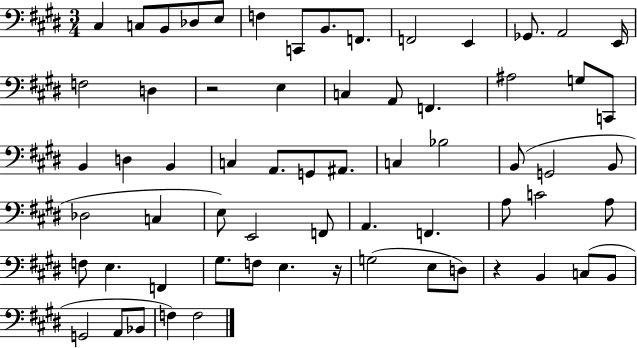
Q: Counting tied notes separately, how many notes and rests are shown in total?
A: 65